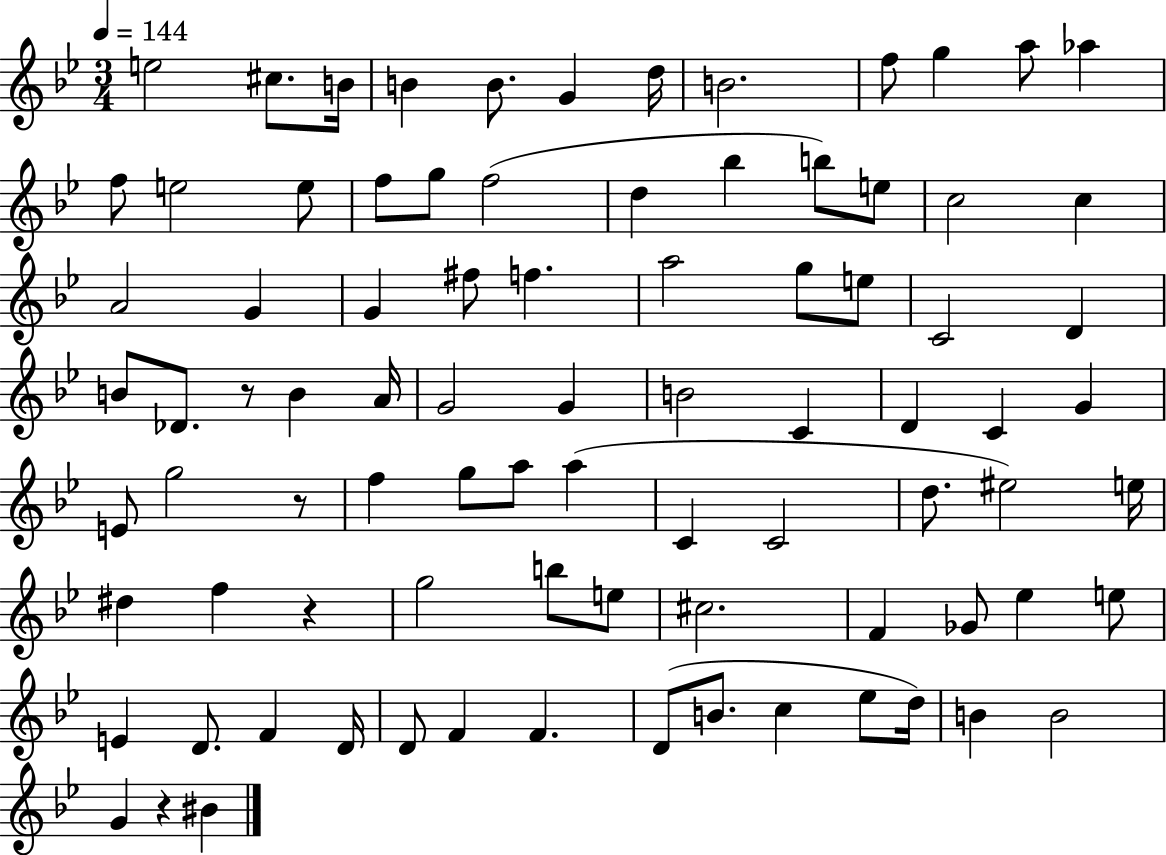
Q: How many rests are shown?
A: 4